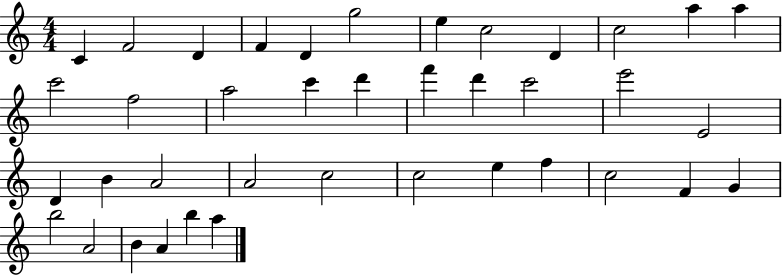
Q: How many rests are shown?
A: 0